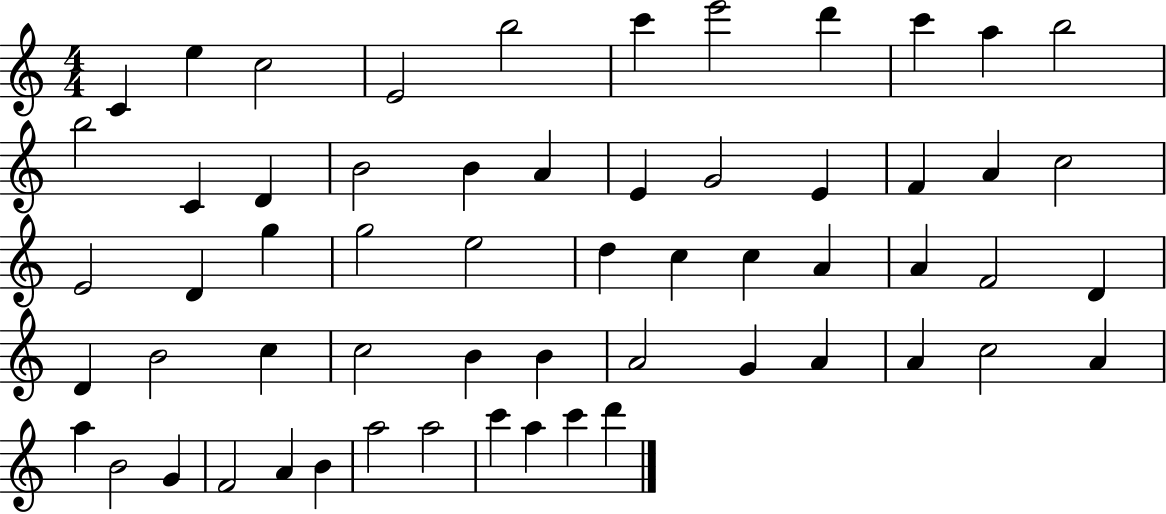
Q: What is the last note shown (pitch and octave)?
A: D6